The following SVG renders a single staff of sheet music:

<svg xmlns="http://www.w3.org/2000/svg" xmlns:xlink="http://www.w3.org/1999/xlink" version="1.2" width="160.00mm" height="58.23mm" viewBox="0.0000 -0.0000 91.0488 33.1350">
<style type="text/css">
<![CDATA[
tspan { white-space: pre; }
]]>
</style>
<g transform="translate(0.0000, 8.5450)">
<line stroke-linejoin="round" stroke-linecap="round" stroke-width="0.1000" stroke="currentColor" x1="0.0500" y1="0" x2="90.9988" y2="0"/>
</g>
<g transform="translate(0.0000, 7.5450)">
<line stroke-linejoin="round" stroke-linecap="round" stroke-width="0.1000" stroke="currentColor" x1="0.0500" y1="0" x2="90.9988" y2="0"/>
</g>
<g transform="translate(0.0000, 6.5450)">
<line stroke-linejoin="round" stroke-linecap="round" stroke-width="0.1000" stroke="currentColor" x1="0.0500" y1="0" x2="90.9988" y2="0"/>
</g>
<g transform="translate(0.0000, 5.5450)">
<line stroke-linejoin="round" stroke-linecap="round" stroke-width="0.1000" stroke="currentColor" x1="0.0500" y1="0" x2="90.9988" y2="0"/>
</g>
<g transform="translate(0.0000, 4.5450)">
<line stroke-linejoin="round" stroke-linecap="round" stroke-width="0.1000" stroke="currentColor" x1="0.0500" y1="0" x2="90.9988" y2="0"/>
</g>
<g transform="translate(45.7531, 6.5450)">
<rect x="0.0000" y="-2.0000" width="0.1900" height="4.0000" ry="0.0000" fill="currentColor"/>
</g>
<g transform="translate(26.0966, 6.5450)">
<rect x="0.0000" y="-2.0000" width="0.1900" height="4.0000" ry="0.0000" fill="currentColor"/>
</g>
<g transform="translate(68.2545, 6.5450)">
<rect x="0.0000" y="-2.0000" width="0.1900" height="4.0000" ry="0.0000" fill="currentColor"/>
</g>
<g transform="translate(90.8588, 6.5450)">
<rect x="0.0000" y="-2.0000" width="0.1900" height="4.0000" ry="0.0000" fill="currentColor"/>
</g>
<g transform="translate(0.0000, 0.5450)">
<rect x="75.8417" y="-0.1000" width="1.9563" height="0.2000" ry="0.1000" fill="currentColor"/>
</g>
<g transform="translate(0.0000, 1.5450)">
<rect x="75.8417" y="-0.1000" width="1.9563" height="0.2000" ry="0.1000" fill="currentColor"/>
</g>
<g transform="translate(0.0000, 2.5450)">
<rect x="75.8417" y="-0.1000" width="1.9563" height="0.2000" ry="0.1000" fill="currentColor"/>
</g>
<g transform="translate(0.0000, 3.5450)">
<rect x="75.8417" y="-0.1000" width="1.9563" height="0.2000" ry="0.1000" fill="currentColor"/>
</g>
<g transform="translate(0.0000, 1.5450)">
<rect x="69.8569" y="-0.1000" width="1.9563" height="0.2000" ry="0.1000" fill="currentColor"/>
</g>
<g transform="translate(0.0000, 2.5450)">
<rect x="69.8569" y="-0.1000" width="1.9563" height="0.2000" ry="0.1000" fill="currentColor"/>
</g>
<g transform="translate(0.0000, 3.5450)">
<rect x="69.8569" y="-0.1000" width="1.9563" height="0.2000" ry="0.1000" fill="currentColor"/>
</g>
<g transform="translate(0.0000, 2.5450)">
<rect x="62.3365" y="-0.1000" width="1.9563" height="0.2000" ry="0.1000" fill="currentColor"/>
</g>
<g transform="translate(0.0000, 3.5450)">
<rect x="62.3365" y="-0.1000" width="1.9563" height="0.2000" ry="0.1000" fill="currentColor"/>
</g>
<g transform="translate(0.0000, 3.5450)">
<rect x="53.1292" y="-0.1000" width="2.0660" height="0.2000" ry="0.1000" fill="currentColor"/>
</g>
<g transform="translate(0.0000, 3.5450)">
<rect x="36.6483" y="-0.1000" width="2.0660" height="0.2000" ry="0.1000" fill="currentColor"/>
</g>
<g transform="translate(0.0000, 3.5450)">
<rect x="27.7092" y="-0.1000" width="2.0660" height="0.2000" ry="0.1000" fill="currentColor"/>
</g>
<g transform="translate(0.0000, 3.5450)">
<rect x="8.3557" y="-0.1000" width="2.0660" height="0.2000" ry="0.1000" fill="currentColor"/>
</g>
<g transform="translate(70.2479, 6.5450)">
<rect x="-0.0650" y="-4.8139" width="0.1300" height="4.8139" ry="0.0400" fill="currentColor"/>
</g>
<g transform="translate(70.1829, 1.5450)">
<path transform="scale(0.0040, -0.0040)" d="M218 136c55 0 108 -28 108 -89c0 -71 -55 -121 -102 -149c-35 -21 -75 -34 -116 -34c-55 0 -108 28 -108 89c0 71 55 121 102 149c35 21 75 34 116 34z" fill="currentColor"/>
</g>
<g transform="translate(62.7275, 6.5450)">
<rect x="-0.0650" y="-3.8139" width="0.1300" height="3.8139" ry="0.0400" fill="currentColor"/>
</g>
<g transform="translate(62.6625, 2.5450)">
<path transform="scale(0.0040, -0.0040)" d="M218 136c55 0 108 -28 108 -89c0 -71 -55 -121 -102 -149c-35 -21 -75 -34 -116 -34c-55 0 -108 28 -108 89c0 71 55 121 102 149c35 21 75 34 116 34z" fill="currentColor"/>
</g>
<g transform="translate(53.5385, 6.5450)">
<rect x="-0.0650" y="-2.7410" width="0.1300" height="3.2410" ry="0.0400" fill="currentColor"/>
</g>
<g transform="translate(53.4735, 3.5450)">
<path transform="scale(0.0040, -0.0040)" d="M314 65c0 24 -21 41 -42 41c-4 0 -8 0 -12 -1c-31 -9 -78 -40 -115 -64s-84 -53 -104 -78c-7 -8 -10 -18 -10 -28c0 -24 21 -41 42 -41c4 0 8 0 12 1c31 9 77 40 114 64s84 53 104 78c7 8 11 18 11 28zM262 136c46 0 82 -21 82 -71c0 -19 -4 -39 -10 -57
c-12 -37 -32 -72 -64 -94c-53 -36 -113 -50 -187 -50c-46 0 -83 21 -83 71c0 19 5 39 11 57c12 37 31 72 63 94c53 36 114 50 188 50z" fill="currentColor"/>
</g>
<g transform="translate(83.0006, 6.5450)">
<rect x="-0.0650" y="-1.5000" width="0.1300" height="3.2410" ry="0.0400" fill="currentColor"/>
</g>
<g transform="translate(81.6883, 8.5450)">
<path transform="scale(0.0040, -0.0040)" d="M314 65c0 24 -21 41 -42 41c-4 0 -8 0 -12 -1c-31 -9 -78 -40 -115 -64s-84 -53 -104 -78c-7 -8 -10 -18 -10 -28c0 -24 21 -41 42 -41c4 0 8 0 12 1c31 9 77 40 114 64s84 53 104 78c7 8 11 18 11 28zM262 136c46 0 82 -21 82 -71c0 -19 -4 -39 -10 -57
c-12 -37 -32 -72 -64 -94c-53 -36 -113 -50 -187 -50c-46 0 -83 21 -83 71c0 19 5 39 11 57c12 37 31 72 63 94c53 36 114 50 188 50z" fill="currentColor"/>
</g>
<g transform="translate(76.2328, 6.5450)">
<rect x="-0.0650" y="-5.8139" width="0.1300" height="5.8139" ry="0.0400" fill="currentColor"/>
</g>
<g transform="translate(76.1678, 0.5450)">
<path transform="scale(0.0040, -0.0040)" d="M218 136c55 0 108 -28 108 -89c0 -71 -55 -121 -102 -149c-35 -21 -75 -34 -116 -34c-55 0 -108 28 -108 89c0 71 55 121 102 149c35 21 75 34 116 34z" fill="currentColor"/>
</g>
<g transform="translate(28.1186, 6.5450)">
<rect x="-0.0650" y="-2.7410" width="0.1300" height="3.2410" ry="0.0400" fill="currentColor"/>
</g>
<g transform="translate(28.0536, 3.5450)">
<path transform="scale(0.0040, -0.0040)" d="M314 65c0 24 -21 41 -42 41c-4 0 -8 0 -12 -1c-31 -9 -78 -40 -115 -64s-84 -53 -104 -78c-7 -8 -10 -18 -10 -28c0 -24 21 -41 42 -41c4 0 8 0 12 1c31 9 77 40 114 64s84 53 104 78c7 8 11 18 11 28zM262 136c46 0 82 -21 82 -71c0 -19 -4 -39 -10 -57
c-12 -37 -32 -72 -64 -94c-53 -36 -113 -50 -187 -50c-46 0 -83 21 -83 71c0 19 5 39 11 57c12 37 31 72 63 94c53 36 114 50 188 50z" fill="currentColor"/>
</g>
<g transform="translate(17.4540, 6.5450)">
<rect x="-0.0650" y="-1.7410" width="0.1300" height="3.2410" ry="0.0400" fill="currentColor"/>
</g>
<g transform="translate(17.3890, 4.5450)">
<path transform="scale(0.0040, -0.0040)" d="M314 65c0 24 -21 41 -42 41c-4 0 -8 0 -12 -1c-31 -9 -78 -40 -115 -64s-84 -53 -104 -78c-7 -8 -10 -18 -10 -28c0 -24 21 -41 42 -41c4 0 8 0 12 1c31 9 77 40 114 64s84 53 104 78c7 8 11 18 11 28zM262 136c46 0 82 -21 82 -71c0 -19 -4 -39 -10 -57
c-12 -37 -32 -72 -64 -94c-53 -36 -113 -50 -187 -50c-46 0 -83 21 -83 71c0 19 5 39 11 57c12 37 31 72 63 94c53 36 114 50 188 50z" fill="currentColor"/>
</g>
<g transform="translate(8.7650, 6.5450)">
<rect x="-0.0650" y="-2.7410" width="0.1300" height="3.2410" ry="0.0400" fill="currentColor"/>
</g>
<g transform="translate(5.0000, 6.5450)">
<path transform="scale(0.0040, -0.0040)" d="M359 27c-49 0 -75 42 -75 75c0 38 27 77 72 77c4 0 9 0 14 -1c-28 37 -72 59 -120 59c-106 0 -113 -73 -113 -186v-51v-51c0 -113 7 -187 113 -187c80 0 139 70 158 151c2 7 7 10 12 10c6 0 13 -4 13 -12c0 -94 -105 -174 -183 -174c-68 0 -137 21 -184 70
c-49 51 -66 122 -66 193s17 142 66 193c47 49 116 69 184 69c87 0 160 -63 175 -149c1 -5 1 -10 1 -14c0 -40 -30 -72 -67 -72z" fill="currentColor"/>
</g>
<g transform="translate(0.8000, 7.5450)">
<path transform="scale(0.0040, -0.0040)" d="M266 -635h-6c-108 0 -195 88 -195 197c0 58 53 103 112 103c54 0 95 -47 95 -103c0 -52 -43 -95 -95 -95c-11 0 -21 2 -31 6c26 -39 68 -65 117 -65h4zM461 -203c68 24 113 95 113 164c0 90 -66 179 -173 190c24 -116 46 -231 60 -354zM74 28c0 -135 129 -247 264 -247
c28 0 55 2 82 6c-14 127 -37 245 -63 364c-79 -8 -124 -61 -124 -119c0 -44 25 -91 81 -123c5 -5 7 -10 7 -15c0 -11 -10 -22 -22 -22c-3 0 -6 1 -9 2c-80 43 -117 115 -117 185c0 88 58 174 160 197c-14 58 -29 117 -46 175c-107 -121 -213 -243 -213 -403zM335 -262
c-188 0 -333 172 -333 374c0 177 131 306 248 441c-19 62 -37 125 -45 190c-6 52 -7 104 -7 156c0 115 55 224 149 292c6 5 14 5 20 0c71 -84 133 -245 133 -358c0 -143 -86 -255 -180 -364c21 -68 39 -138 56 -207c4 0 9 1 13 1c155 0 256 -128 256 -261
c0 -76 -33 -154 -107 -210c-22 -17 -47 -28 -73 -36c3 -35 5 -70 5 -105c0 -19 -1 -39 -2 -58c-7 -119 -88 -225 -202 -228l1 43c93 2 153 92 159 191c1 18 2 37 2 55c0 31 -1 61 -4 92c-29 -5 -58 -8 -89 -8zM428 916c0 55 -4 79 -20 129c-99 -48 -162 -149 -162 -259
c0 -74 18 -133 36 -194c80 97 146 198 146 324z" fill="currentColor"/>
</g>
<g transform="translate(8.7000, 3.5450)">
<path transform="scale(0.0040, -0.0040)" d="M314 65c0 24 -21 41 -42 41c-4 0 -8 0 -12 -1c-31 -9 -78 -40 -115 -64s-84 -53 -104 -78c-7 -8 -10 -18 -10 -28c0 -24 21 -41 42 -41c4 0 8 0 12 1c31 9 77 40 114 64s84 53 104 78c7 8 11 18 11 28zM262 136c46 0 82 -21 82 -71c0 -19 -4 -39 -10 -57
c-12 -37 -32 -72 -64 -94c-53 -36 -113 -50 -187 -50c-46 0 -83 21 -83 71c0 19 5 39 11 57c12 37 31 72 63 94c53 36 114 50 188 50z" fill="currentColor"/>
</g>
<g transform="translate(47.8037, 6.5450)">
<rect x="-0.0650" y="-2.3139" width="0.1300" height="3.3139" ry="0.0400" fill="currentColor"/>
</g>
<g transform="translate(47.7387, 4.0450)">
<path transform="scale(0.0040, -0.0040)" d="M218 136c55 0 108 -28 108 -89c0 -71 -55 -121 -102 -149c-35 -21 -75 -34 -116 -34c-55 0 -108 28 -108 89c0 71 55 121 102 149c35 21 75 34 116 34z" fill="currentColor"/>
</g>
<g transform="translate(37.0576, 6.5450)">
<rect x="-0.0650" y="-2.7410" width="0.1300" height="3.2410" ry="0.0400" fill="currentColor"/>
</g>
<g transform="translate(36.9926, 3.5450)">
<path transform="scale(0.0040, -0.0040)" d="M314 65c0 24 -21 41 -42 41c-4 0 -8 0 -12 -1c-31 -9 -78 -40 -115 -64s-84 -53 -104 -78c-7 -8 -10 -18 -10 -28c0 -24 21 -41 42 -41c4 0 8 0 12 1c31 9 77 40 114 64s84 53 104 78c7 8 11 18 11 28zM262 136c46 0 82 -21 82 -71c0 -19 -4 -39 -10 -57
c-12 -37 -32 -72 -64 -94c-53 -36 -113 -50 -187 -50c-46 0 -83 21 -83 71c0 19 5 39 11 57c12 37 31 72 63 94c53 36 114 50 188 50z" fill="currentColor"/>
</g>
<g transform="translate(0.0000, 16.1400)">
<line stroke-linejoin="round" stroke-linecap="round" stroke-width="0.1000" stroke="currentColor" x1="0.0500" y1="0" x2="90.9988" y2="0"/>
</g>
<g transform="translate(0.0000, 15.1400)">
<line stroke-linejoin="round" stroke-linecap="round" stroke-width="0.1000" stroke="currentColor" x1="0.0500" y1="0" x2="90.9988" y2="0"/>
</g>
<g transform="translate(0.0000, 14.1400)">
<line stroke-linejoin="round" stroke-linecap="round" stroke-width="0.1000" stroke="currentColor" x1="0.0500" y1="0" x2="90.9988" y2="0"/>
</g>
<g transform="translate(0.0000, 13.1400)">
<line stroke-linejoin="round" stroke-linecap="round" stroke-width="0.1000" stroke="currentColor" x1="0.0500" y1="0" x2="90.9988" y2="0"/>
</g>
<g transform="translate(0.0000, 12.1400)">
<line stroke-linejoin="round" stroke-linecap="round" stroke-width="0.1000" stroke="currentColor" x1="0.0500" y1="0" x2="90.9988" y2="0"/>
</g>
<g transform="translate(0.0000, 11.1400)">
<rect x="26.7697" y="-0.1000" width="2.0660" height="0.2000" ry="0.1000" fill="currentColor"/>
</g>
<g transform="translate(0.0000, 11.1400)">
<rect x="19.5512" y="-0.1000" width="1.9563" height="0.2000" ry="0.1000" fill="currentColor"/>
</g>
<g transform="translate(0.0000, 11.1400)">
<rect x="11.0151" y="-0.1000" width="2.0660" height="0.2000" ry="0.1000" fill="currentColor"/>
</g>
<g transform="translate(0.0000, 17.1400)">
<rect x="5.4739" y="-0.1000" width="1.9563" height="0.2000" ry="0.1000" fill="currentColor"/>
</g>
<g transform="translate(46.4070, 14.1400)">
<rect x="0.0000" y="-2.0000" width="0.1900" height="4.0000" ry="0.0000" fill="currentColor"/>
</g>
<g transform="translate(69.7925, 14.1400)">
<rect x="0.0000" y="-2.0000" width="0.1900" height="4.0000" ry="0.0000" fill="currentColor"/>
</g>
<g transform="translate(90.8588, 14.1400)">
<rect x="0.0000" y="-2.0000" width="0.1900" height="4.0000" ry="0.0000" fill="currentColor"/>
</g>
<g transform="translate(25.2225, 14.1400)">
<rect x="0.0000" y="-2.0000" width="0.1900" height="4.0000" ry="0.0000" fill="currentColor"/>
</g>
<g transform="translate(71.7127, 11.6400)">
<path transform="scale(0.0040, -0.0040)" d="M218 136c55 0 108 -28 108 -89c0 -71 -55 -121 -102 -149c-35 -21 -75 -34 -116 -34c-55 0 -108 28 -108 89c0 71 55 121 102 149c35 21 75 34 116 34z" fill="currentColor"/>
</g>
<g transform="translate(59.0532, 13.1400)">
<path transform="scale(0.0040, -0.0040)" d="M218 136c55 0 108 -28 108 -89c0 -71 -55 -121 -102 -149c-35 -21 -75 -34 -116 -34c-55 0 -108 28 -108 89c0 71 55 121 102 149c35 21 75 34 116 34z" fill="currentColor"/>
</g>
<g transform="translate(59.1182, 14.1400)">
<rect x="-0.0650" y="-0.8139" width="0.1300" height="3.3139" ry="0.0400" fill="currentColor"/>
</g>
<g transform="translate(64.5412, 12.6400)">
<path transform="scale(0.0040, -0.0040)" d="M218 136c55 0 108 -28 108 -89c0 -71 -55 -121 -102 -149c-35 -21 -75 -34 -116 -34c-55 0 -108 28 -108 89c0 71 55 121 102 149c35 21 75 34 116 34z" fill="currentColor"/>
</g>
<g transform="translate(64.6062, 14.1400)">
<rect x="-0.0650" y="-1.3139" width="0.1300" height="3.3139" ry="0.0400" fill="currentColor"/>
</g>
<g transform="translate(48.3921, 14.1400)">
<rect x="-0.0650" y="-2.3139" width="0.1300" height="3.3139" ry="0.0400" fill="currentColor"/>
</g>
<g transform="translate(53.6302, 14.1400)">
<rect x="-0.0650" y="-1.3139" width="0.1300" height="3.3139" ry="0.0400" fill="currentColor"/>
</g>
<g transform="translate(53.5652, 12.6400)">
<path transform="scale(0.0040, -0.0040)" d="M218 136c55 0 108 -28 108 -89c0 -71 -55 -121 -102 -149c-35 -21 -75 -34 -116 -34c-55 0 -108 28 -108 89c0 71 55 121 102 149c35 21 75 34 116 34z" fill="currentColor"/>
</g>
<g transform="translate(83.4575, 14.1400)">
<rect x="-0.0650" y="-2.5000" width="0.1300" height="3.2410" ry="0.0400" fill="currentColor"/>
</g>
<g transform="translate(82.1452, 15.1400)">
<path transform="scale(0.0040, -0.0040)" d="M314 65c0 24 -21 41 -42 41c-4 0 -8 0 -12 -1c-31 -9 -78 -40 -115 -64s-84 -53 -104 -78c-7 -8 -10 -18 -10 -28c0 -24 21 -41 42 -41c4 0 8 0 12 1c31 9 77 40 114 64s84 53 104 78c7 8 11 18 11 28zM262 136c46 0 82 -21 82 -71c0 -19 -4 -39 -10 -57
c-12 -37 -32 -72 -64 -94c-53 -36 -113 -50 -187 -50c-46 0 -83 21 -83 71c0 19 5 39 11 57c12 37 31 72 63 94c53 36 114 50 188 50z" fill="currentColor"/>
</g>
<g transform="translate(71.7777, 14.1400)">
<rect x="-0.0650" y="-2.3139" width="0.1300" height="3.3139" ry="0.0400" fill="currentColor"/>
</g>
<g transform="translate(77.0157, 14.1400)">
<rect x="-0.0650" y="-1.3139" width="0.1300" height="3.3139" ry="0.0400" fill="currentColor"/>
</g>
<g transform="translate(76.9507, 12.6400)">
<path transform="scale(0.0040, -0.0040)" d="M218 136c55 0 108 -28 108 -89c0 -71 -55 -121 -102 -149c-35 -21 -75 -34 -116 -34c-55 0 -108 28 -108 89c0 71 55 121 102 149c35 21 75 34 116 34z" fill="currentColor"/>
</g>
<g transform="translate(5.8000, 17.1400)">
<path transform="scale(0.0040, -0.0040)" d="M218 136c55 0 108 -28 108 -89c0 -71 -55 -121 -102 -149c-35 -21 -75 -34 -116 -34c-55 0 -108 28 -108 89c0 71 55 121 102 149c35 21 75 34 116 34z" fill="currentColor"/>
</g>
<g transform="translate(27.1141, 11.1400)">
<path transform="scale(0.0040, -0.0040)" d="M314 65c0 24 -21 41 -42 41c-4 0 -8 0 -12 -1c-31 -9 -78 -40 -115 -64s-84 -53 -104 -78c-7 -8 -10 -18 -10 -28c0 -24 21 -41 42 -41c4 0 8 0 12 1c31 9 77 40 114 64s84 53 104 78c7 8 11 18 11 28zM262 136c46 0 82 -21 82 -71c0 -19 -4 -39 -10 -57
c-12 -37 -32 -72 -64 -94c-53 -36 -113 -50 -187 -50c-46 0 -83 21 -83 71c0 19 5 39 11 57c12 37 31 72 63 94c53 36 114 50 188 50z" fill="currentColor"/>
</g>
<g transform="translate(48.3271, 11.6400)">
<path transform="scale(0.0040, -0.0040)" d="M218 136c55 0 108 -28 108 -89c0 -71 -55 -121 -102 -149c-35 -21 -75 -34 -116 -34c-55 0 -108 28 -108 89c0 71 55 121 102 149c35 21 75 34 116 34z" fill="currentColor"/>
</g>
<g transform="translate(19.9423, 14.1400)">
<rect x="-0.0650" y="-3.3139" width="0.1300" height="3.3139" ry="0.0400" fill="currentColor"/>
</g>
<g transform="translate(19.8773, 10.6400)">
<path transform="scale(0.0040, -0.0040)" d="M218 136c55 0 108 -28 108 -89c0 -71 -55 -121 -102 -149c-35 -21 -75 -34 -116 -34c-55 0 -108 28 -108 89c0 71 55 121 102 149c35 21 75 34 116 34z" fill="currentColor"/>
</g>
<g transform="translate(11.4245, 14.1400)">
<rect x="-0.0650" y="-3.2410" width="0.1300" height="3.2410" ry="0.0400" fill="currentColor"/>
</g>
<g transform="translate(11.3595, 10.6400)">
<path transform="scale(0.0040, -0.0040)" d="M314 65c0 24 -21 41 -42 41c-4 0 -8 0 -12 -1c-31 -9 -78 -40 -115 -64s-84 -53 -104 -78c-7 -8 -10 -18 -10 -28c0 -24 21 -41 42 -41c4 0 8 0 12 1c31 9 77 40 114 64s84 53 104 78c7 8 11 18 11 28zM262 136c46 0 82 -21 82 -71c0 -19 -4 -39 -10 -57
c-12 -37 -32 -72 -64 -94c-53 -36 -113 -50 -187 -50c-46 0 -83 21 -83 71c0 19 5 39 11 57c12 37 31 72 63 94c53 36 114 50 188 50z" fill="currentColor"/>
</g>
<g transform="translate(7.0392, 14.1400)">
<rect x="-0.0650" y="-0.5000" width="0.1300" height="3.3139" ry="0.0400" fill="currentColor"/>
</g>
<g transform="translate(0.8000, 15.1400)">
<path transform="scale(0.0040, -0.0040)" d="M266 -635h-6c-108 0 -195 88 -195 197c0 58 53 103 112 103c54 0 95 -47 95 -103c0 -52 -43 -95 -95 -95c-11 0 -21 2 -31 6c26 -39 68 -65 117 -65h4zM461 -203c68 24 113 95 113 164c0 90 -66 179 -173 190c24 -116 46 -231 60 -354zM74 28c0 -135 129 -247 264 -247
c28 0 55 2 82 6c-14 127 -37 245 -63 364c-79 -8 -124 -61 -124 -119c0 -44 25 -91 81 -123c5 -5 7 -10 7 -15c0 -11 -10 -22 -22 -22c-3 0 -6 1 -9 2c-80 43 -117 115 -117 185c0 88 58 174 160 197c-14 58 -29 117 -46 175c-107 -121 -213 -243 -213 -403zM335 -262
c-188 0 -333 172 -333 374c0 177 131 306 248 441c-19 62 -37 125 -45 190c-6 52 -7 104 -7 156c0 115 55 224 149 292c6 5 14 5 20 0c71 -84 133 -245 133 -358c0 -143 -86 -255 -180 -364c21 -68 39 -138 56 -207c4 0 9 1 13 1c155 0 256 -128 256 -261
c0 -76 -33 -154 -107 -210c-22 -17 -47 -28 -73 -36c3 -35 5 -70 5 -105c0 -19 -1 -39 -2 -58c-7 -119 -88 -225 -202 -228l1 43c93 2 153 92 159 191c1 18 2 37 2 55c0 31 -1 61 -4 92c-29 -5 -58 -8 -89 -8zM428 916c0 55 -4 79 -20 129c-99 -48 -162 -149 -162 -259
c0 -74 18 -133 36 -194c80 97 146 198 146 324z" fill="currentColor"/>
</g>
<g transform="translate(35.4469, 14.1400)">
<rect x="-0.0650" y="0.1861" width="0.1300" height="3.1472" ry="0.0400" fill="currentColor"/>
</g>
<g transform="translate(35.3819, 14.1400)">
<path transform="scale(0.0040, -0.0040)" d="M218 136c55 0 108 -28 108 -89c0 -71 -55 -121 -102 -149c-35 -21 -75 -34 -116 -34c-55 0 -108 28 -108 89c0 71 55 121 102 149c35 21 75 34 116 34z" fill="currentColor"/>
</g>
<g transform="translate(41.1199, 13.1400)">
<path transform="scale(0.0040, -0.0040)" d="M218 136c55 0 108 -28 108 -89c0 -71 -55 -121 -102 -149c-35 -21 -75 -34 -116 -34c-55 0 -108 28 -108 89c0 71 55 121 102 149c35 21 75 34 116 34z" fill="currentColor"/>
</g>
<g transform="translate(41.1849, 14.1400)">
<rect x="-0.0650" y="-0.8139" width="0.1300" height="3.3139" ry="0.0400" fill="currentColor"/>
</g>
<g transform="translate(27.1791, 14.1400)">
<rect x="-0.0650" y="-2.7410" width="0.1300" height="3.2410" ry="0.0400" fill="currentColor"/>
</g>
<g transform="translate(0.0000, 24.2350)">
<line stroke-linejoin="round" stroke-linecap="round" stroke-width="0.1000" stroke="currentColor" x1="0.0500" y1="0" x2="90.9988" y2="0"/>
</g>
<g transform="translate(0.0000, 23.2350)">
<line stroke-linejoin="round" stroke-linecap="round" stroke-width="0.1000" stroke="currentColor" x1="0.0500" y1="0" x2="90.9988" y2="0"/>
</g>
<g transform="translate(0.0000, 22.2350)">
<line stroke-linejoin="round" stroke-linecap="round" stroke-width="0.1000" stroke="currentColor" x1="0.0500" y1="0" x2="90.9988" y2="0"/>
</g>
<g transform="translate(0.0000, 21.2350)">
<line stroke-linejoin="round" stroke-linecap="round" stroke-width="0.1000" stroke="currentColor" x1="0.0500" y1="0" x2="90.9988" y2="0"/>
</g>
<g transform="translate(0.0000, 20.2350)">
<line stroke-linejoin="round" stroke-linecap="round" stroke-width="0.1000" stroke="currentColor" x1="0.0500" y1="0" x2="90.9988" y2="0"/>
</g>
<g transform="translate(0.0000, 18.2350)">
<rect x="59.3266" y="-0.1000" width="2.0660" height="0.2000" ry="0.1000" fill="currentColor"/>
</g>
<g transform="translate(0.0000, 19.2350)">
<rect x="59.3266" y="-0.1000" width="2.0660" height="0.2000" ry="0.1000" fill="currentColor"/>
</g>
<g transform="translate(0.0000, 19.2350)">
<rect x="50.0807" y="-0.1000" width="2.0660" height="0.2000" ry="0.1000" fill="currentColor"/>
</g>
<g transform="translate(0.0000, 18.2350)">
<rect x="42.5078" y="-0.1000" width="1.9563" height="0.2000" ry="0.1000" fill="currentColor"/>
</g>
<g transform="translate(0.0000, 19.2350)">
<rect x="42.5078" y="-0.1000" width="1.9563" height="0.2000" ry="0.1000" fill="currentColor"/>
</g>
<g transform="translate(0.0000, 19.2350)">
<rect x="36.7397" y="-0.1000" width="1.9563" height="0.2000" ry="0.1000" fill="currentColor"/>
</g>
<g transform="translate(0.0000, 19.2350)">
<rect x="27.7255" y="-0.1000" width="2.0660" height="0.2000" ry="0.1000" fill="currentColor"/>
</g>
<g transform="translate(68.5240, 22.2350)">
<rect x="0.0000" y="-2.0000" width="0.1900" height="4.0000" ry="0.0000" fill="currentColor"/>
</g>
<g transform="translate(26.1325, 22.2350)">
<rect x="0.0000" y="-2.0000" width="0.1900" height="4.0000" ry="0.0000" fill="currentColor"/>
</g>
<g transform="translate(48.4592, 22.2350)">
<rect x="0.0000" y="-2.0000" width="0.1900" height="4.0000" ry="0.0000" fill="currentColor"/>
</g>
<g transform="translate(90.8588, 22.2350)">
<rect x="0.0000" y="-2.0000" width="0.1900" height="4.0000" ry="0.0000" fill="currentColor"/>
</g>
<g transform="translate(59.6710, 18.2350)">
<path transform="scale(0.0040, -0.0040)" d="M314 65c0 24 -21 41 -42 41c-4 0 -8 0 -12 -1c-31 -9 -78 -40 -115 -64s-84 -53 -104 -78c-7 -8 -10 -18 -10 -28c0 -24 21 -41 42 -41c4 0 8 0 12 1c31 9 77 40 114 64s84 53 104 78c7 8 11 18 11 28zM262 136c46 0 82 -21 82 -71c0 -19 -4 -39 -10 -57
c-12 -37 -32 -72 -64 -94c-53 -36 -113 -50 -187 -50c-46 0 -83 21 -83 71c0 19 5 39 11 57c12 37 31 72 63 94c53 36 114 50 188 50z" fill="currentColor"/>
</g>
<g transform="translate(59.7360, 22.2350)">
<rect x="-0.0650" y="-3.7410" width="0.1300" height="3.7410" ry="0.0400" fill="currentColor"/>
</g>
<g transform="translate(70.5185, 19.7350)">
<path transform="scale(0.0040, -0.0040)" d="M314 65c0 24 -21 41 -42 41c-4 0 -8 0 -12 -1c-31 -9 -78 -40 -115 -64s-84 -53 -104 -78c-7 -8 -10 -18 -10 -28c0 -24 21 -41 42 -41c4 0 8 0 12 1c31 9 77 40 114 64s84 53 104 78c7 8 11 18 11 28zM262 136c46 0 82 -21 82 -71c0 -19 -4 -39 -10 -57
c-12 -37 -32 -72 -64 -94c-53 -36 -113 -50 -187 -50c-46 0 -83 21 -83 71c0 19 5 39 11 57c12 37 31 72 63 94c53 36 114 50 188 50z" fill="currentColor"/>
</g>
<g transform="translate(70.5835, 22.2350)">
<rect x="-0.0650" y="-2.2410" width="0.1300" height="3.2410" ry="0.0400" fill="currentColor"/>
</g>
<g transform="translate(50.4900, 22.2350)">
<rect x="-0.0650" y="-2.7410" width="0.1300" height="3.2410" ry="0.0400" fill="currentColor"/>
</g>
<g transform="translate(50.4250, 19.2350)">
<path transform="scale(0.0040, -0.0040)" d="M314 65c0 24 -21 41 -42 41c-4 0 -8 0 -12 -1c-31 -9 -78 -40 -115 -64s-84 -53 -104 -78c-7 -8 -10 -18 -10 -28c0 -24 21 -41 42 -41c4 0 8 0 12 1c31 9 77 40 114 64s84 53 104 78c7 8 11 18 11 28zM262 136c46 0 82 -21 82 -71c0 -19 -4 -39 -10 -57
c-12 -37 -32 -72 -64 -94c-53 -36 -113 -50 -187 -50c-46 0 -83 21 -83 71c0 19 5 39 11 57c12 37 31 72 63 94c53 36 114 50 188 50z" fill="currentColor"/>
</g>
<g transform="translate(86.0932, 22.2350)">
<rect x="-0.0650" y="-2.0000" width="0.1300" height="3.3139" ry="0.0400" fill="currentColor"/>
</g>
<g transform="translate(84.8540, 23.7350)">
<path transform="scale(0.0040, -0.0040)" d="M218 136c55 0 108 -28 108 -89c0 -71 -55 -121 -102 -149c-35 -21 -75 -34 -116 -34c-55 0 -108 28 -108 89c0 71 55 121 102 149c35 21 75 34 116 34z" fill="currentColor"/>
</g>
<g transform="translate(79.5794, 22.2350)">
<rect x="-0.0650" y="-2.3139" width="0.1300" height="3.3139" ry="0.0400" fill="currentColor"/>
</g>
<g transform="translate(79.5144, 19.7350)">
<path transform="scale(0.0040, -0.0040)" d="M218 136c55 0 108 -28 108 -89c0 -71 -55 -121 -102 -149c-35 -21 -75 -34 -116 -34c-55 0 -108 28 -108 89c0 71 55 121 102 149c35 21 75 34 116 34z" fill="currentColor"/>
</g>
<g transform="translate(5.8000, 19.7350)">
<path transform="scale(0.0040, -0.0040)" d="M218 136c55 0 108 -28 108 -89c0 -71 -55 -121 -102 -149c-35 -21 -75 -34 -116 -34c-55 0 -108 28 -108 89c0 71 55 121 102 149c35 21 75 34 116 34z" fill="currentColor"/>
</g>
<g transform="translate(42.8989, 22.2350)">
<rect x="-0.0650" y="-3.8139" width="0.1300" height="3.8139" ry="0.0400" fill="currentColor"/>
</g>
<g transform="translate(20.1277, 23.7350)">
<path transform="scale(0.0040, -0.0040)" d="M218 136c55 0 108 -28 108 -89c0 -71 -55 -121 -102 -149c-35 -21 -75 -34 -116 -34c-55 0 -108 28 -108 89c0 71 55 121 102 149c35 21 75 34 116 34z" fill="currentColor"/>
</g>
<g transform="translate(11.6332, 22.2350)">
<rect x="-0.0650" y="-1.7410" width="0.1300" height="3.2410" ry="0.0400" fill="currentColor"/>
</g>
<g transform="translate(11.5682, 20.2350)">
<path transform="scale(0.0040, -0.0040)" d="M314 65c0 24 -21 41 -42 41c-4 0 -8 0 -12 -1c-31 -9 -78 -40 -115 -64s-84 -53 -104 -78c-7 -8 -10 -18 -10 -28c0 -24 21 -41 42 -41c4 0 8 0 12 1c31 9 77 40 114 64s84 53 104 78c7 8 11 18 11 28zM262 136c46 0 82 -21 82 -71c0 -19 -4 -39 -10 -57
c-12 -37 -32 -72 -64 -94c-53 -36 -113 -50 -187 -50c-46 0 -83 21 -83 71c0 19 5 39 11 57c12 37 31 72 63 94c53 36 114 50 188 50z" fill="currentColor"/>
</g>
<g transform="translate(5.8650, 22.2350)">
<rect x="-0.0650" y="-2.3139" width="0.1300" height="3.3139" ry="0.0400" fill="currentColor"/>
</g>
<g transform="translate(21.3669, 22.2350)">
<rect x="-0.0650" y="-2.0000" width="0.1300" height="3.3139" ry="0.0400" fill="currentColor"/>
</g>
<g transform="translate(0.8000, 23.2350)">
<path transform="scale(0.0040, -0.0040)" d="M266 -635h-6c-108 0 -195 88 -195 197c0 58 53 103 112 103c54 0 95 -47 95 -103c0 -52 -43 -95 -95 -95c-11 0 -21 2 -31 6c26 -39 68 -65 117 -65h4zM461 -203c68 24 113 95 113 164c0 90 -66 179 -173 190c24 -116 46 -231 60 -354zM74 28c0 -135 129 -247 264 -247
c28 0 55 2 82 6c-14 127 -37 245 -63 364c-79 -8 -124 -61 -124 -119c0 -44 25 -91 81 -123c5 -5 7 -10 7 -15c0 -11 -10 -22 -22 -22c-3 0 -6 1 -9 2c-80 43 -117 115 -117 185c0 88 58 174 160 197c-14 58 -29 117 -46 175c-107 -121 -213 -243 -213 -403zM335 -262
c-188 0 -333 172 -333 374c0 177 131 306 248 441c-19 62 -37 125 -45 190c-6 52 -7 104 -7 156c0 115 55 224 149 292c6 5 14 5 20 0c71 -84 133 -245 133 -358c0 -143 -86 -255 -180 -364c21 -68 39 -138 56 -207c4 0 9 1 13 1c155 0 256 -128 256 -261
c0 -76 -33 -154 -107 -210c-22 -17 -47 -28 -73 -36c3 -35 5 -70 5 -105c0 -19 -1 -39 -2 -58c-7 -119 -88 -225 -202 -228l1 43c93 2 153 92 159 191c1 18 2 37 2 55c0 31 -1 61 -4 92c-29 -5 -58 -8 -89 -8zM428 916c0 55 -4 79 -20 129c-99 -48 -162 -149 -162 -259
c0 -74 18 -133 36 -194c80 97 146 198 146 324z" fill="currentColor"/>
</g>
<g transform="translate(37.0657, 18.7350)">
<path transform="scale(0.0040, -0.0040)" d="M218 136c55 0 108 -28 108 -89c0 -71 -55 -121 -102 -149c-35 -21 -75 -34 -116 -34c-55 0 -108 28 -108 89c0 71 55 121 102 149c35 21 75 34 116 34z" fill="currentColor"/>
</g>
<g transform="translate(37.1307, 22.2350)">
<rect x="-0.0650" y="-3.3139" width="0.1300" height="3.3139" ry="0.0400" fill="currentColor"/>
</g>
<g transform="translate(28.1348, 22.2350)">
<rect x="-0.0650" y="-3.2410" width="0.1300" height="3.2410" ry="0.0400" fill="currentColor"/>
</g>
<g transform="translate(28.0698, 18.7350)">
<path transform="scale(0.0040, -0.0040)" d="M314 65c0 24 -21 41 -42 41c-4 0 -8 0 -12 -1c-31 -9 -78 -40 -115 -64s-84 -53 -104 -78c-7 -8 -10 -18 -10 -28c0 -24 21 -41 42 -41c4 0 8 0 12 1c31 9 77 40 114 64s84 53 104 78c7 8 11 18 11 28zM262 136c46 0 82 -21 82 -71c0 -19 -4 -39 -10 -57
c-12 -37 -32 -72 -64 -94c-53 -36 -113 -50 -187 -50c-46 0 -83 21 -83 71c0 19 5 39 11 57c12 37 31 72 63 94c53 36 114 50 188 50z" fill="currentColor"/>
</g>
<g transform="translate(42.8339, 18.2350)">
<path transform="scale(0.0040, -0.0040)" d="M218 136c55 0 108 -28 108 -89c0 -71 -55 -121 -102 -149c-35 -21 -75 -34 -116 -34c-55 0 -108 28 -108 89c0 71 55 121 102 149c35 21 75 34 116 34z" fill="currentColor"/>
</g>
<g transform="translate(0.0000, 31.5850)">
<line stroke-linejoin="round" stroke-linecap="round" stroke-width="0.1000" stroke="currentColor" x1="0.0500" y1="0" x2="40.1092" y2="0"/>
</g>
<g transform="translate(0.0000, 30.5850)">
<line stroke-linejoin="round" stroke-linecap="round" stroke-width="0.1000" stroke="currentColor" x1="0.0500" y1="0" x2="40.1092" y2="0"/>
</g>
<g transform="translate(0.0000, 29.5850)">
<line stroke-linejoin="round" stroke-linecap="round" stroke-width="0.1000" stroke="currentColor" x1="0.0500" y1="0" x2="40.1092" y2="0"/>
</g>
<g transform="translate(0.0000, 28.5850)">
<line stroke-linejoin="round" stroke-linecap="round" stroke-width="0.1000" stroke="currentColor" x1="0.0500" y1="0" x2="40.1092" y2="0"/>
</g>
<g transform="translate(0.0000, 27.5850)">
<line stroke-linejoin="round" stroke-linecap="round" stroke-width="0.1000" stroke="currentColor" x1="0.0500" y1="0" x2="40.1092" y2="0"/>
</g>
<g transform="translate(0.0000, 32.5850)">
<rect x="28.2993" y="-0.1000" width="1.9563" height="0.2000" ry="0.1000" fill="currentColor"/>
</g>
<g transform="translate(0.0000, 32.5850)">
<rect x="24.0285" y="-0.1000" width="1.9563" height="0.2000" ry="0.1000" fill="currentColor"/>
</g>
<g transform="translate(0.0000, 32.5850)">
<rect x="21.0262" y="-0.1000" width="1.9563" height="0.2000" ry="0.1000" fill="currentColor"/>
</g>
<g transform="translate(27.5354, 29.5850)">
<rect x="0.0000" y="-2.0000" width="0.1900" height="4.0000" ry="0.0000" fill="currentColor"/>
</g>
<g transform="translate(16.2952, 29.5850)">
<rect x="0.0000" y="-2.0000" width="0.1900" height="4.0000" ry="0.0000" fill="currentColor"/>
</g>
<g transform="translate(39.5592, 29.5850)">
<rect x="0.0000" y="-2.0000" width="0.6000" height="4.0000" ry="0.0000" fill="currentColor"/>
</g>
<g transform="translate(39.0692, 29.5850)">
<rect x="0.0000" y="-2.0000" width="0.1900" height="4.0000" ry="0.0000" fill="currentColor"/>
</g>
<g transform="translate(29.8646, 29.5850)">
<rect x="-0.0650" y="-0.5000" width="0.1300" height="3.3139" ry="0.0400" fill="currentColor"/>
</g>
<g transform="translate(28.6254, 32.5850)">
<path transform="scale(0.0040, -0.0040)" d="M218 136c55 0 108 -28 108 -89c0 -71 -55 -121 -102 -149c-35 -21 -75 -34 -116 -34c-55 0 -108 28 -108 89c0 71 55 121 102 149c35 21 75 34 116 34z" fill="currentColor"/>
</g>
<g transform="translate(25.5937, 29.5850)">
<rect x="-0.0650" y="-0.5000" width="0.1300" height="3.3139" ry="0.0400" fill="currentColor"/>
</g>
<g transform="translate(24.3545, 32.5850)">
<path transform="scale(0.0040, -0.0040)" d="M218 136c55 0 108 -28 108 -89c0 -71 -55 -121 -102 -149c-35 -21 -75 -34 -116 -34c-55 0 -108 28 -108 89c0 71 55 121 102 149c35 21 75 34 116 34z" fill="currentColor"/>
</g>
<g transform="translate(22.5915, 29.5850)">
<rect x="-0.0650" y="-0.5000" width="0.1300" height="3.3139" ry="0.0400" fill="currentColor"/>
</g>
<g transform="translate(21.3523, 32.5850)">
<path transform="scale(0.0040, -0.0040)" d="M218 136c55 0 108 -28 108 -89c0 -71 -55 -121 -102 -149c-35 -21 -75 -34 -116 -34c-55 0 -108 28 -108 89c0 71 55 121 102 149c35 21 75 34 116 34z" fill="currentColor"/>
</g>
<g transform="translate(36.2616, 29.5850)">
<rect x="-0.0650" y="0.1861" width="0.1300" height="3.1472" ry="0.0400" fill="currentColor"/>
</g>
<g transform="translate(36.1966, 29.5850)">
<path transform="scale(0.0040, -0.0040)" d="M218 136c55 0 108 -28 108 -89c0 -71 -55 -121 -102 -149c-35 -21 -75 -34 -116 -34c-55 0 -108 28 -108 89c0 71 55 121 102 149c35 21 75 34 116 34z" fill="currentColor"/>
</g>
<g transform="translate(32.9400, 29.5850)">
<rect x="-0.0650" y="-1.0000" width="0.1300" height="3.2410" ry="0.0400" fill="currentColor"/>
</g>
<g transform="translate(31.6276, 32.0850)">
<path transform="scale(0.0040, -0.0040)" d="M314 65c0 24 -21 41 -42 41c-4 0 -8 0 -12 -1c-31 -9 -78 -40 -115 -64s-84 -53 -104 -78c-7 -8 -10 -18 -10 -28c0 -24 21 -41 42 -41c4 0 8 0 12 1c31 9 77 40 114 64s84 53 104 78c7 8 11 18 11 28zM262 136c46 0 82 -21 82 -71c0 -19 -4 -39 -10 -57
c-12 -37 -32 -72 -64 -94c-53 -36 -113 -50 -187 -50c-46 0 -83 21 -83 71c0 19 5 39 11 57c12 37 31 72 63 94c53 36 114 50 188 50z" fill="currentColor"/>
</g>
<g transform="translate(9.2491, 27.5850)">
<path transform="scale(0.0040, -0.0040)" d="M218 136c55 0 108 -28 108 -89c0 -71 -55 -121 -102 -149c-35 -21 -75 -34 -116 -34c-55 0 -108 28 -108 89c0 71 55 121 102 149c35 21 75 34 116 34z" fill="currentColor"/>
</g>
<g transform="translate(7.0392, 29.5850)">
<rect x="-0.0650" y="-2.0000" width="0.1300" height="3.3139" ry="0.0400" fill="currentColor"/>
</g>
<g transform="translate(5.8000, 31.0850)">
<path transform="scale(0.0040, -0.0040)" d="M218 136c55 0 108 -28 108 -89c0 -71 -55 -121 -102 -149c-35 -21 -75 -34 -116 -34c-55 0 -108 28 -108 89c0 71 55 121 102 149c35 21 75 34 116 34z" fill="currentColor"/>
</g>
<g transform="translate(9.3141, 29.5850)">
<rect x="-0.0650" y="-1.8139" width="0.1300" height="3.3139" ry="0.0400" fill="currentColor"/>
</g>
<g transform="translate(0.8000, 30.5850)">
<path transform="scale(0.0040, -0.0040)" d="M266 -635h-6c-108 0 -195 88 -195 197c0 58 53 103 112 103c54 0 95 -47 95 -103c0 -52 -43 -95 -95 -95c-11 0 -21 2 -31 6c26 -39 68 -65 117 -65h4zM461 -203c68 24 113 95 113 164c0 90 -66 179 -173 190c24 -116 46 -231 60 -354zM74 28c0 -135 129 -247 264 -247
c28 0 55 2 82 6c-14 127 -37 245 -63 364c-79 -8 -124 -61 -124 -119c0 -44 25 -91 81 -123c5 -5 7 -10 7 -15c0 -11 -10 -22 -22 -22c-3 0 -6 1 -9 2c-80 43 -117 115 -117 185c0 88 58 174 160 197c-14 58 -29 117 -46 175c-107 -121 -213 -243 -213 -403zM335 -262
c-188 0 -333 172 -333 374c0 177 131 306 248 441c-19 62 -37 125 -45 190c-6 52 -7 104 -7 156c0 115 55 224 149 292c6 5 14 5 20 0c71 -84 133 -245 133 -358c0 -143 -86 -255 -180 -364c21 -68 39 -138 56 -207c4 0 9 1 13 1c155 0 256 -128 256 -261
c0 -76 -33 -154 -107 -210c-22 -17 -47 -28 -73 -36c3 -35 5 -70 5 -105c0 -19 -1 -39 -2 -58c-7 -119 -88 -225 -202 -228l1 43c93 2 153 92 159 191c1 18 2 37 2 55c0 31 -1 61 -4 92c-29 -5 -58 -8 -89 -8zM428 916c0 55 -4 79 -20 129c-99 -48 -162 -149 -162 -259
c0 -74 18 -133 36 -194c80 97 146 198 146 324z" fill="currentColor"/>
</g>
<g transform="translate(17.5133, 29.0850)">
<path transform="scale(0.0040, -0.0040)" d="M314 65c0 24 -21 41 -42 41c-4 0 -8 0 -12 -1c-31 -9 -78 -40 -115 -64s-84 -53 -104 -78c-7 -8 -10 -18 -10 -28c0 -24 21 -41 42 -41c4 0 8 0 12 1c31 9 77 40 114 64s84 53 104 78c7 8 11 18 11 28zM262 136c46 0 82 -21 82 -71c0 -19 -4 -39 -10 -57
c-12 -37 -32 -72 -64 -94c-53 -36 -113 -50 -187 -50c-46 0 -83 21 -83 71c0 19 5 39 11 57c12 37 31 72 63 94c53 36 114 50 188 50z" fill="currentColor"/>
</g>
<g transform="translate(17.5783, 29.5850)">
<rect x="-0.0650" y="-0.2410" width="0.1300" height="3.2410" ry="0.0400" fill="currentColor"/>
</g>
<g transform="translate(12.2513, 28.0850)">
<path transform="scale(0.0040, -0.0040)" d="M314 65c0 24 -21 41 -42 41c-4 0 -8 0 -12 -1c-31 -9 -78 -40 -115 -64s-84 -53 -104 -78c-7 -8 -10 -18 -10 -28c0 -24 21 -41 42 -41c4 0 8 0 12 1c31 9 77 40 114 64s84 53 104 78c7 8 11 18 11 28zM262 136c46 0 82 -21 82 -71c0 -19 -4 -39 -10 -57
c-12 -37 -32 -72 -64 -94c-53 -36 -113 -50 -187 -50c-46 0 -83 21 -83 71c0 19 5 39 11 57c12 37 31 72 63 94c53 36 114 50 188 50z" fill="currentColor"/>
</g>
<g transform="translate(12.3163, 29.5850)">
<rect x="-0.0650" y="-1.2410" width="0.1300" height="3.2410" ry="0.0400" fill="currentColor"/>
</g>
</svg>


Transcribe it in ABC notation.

X:1
T:
M:C
L:1/8
K:C
a4 f4 | a4 a4 | g2 a4 c'2 | e'2 g'2 E4 |
C2 b4 b2 | a4 B2 d2 | g2 e2 d2 e2 | g2 e2 G4 |
g2 f4 F2 | b4 b2 c'2 | a4 c'4 | g4 g2 F2 |
F2 f2 e4 | c4 C2 C2 | C2 D4 B2 |]